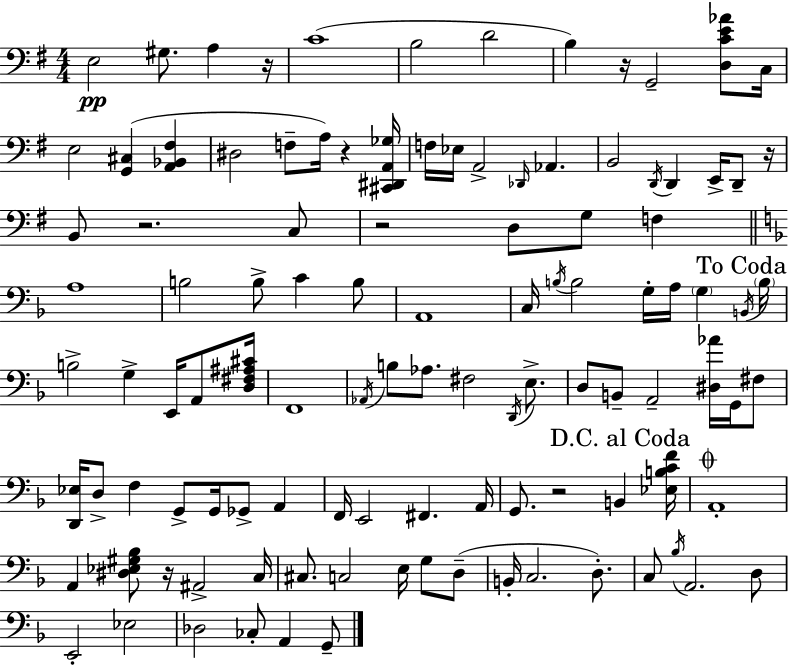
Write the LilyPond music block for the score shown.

{
  \clef bass
  \numericTimeSignature
  \time 4/4
  \key g \major
  e2\pp gis8. a4 r16 | c'1( | b2 d'2 | b4) r16 g,2-- <d c' e' aes'>8 c16 | \break e2 <g, cis>4( <a, bes, fis>4 | dis2 f8-- a16) r4 <cis, dis, a, ges>16 | f16 ees16 a,2-> \grace { des,16 } aes,4. | b,2 \acciaccatura { d,16 } d,4 e,16-> d,8-- r16 | \break b,8 r2. c8 | r2 d8 g8 f4 | \bar "||" \break \key d \minor a1 | b2 b8-> c'4 b8 | a,1 | c16 \acciaccatura { b16 } b2 g16-. a16 \parenthesize g4 \acciaccatura { b,16 } \parenthesize b16 | \break \once \override Score.RehearsalMark.break-visibility = #begin-of-line-invisible \once \override Score.RehearsalMark.self-alignment-X = #RIGHT \mark "To Coda" b2-> g4-> e,16 a,8 <d fis ais cis'>16 | f,1 | \acciaccatura { aes,16 } b8 aes8. fis2 \acciaccatura { d,16 } e8.-> | d8 b,8-- a,2-- <dis aes'>16 g,16 fis8 | \break <d, ees>16 d8-> f4 g,8-> g,16 ges,8-> a,4 | f,16 e,2 fis,4. a,16 | g,8. r2 b,4 <ees b c' f'>16 | \once \override Score.RehearsalMark.break-visibility = #begin-of-line-invisible \once \override Score.RehearsalMark.self-alignment-X = #RIGHT \mark "D.C. al Coda" <>^\markup { \musicglyph "scripts.coda" } a,1-. | \break a,4 <dis ees gis bes>8 r16 ais,2-> c16 | cis8. c2 e16 g8 d8--( | b,16-. c2. d8.-.) | c8 \acciaccatura { bes16 } a,2. d8 | \break e,2-. ees2 | des2 ces8-. a,4 g,8-- | \bar "|."
}